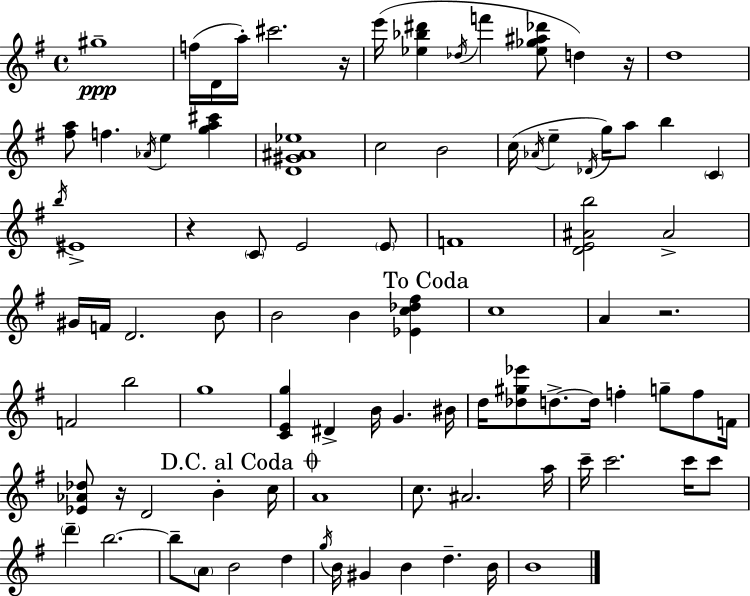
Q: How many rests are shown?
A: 5